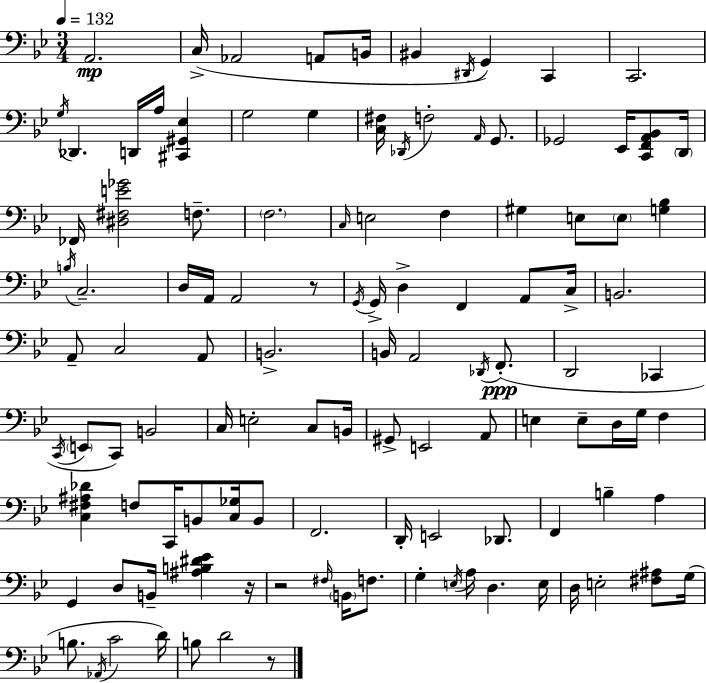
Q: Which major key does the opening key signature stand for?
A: Bb major